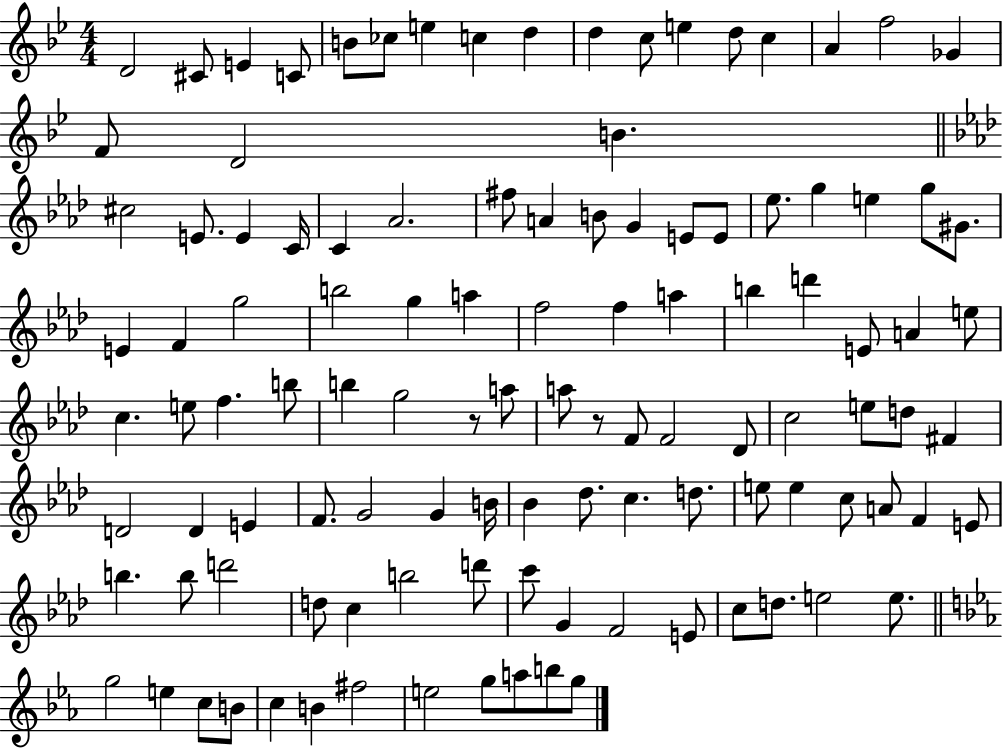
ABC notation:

X:1
T:
M:4/4
L:1/8
K:Bb
D4 ^C =E2 =C | =B _c =e2 =c2 d2 | d2 c =e2 d c2 | A2 f4 _G2 |
F D4 =B3 ||
K:Ab
^c4 =E3/2 =E2 =C/2 | C2 A6 | ^f =A2 =B G2 =E =E | e3/2 g2 =e2 g ^G3/2 |
=E2 F2 g4 | =b4 g2 =a2 | f4 f2 =a2 | =b2 =d'2 =E =A2 =e |
c3 =e f3 =b | =b2 g4 z =a | =a z F F4 D | c4 =e =d ^F2 |
=D4 =D2 =E2 | F3/2 G4 G2 =B/2 | B2 d3/2 c3 =d3/2 | =e =e2 c =A F2 =E |
=b3 =b =d'4 | =d c2 =b4 =d' | c' G2 F4 =E | c =d3/2 =e4 =e3/2 ||
K:Eb
g4 =e2 c =B | c2 =B2 ^f4 | =e4 g =a =b g |]